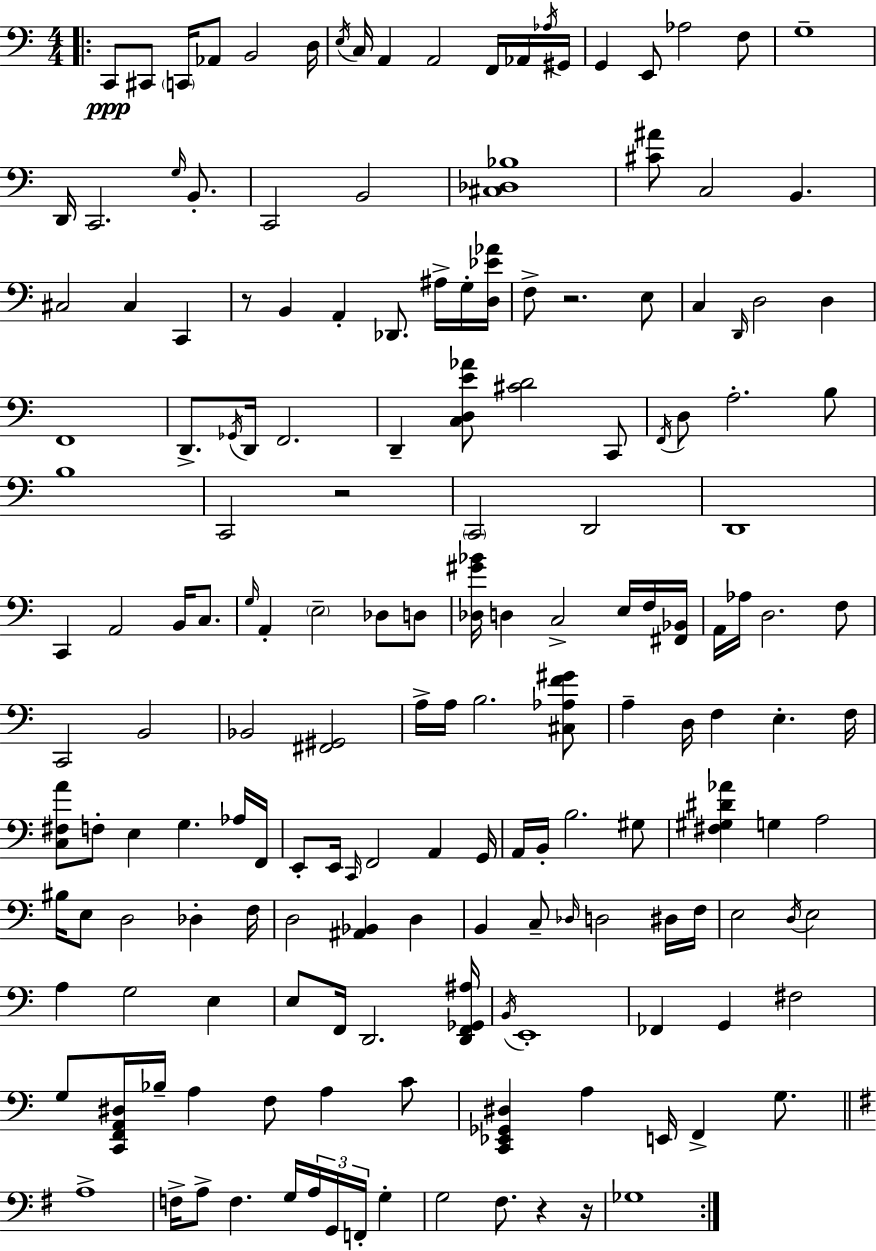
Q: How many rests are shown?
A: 5